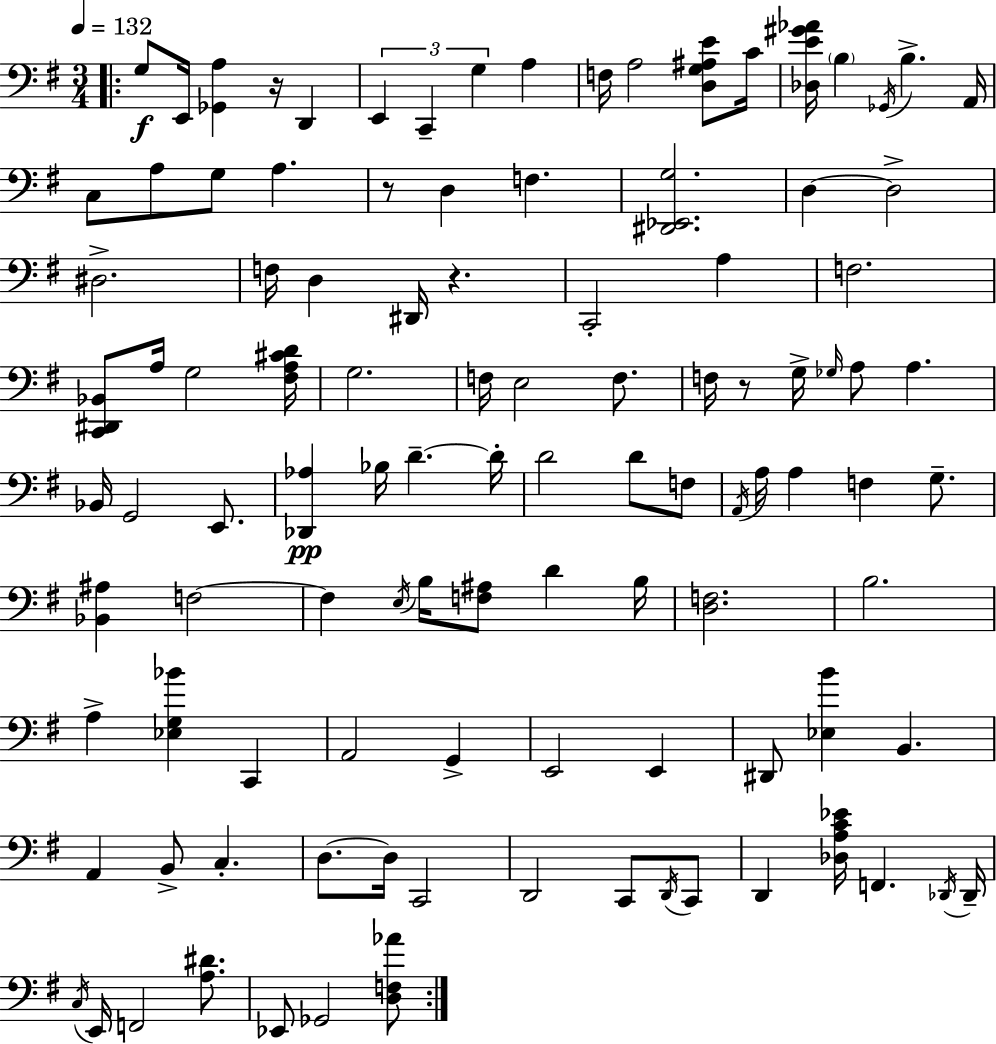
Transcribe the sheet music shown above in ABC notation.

X:1
T:
M:3/4
L:1/8
Q:1/4=132
K:Em clef=bass
|: !f!G, E,,/2 [_G,,A,]2 z/2 D,,2 | (3E,,2 !tenuto!C,,2 G,2 A,2 | =F,/2 A,4 [D,G,^A,E] C/2 | [_D,E^G_A]/2 B,2 {/_G,,/2} !accent!B,3 =A,,/2 |
C, A, G, A,3 | z D,2 =F,3 | [^D,,_E,,G,]6 | D,2- !accent!D,4 |
!accent!^D,6 | =F,/2 D,2 ^D,,/2 z3 | .C,,4 A,2 | =F,6 |
[C,,^D,,_B,,] A,/2 G,4 [F,A,^C=D]/2 | G,6 | =F,/2 E,4 =F,3/2 | =F,/2 z !accent!G,/2 {_G,/2} A, A,3 |
_B,,/2 G,,4 E,,3/2 | !pp![_D,,_A,]2 _B,/2 !tenuto!=D3- .=D/2 | D4 D =F, | {/A,,/2} A,/2 A,2 =F,2 !tenuto!G,3/2 |
[_B,,^A,]2 =F,4- | =F,2 {/E,/2} B,/2 [=F,^A,] D2 B,/2 | [D,=F,]6 | B,6 |
!accent!A,2 [_E,G,_B]2 C,,2 | A,,4 !accent!G,,2 | E,,4 E,,2 | ^D,, [_E,B]2 B,,3 |
A,,2 !accent!B,, .C,3 | D,3/2- D,/2 C,,4 | D,,4 C,, {/D,,/2} C,, | D,,2 [_D,A,C_E]/2 =F,,3 {/_D,,/2} !tenuto!_D,,/2 |
{/C,/2} E,,/2 =F,,4 [A,^D]3/2 | _E,, _G,,4 [D,=F,_A] :|